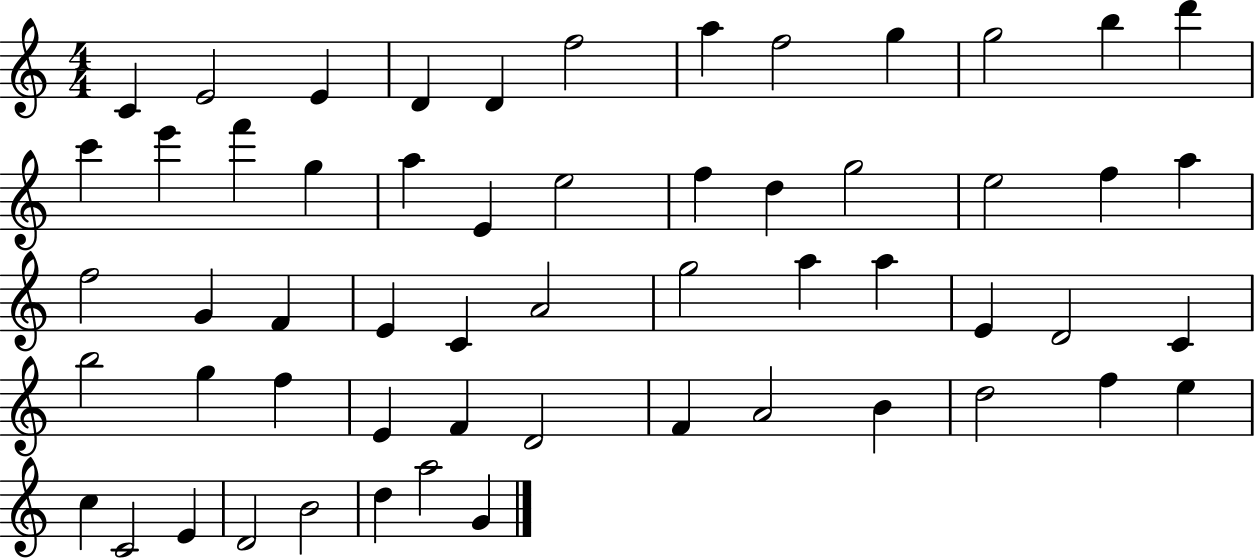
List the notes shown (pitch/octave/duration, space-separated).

C4/q E4/h E4/q D4/q D4/q F5/h A5/q F5/h G5/q G5/h B5/q D6/q C6/q E6/q F6/q G5/q A5/q E4/q E5/h F5/q D5/q G5/h E5/h F5/q A5/q F5/h G4/q F4/q E4/q C4/q A4/h G5/h A5/q A5/q E4/q D4/h C4/q B5/h G5/q F5/q E4/q F4/q D4/h F4/q A4/h B4/q D5/h F5/q E5/q C5/q C4/h E4/q D4/h B4/h D5/q A5/h G4/q